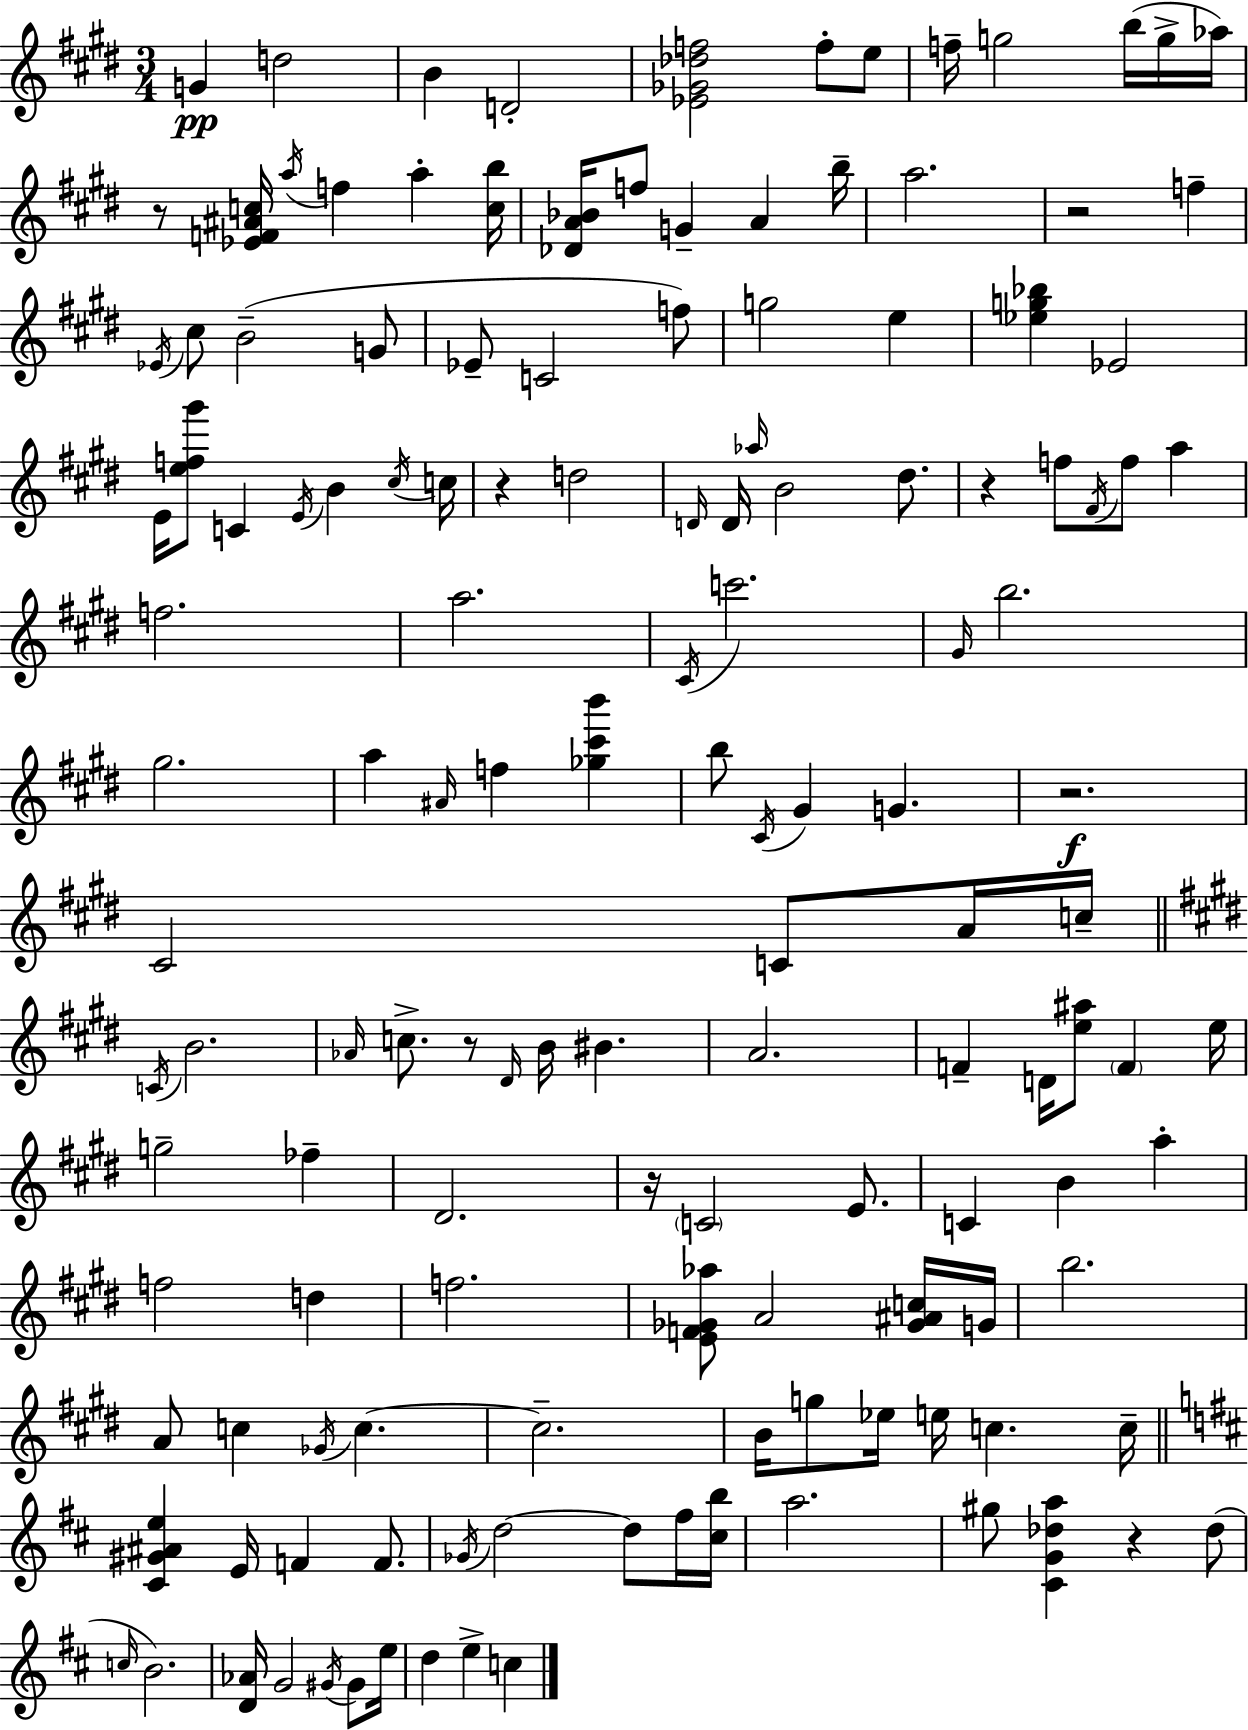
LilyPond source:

{
  \clef treble
  \numericTimeSignature
  \time 3/4
  \key e \major
  g'4\pp d''2 | b'4 d'2-. | <ees' ges' des'' f''>2 f''8-. e''8 | f''16-- g''2 b''16( g''16-> aes''16) | \break r8 <ees' f' ais' c''>16 \acciaccatura { a''16 } f''4 a''4-. <c'' b''>16 | <des' a' bes'>16 f''8 g'4-- a'4 b''16-- | a''2. | r2 f''4-- | \break \acciaccatura { ees'16 } cis''8 b'2--( g'8 | ees'8-- c'2 f''8) | g''2 e''4 | <ees'' g'' bes''>4 ees'2 | \break e'16 <e'' f'' gis'''>8 c'4 \acciaccatura { e'16 } b'4 \acciaccatura { cis''16 } c''16 | r4 d''2 | \grace { d'16 } d'16 \grace { aes''16 } b'2 dis''8. | r4 f''8 \acciaccatura { fis'16 } f''8 a''4 | \break f''2. | a''2. | \acciaccatura { cis'16 } c'''2. | \grace { gis'16 } b''2. | \break gis''2. | a''4 \grace { ais'16 } f''4 <ges'' cis''' b'''>4 | b''8 \acciaccatura { cis'16 } gis'4 g'4. | r2.\f | \break cis'2 c'8 a'16 c''16-- | \bar "||" \break \key e \major \acciaccatura { c'16 } b'2. | \grace { aes'16 } c''8.-> r8 \grace { dis'16 } b'16 bis'4. | a'2. | f'4-- d'16 <e'' ais''>8 \parenthesize f'4 e''16 | \break g''2-- fes''4-- | dis'2. | r16 \parenthesize c'2 e'8. | c'4 b'4 a''4-. | \break f''2 d''4 | f''2. | <e' f' ges' aes''>8 a'2 <ges' ais' c''>16 g'16 | b''2. | \break a'8 c''4 \acciaccatura { ges'16 } c''4.~ | c''2.-- | b'16 g''8 ees''16 e''16 c''4. c''16-- | \bar "||" \break \key b \minor <cis' gis' ais' e''>4 e'16 f'4 f'8. | \acciaccatura { ges'16 } d''2~ d''8 fis''16 <cis'' b''>16 | a''2. | gis''8 <cis' g' des'' a''>4 r4 des''8( | \break \grace { c''16 } b'2.) | <d' aes'>16 g'2 \acciaccatura { gis'16 } gis'8 e''16 | d''4 e''4-> c''4 | \bar "|."
}